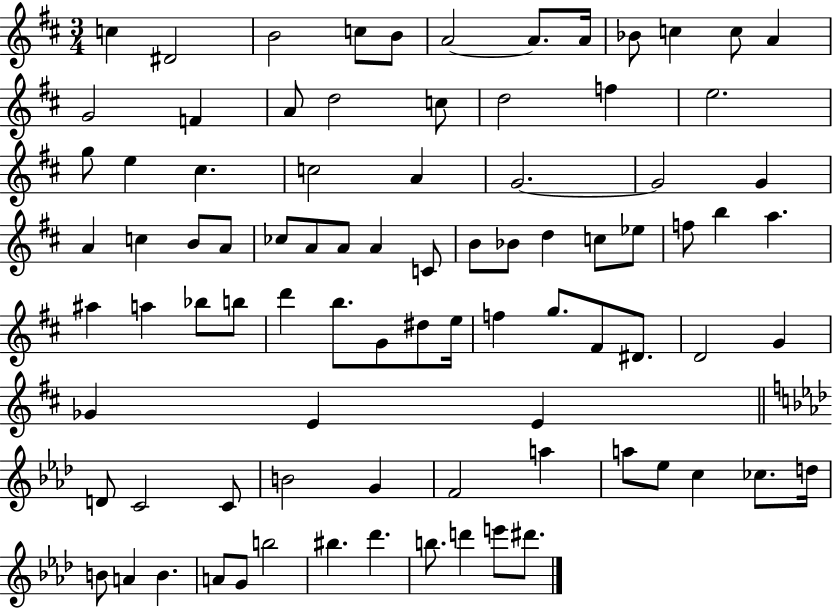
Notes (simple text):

C5/q D#4/h B4/h C5/e B4/e A4/h A4/e. A4/s Bb4/e C5/q C5/e A4/q G4/h F4/q A4/e D5/h C5/e D5/h F5/q E5/h. G5/e E5/q C#5/q. C5/h A4/q G4/h. G4/h G4/q A4/q C5/q B4/e A4/e Cb5/e A4/e A4/e A4/q C4/e B4/e Bb4/e D5/q C5/e Eb5/e F5/e B5/q A5/q. A#5/q A5/q Bb5/e B5/e D6/q B5/e. G4/e D#5/e E5/s F5/q G5/e. F#4/e D#4/e. D4/h G4/q Gb4/q E4/q E4/q D4/e C4/h C4/e B4/h G4/q F4/h A5/q A5/e Eb5/e C5/q Cb5/e. D5/s B4/e A4/q B4/q. A4/e G4/e B5/h B#5/q. Db6/q. B5/e. D6/q E6/e D#6/e.